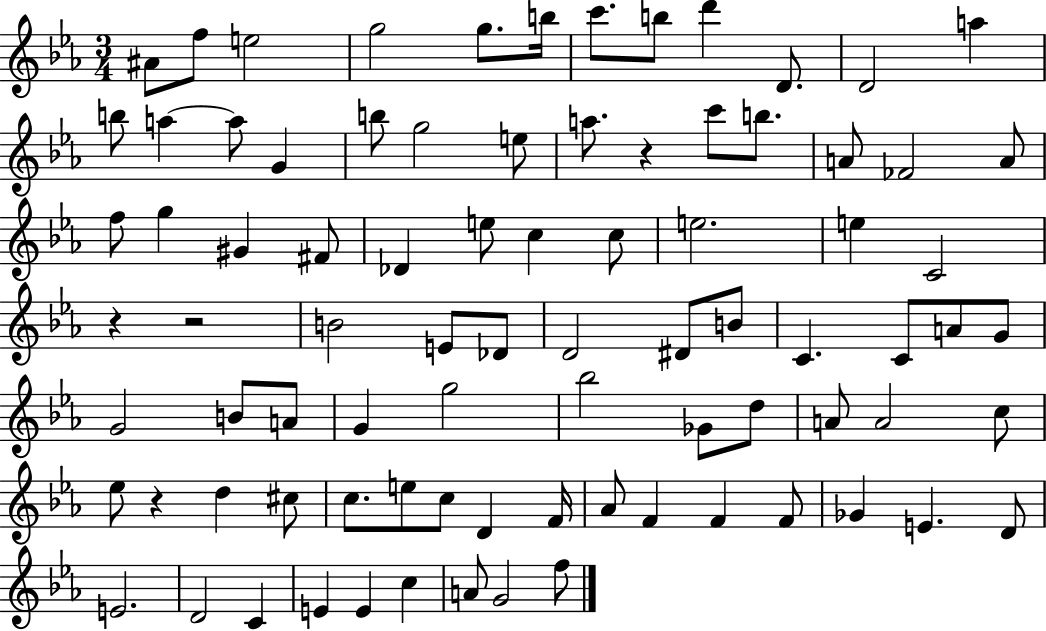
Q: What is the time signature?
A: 3/4